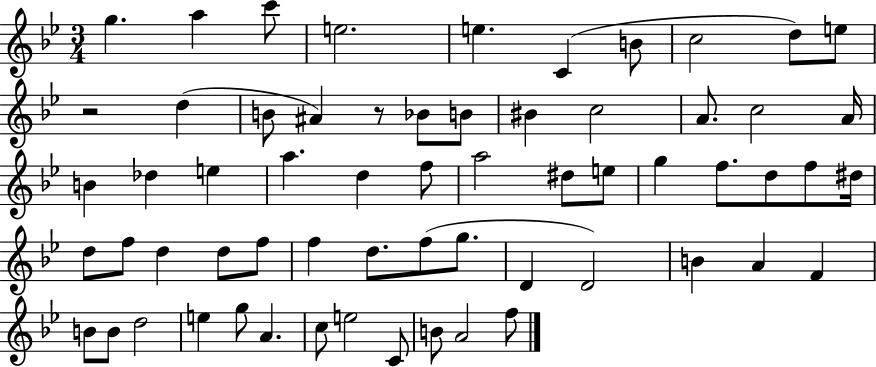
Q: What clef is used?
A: treble